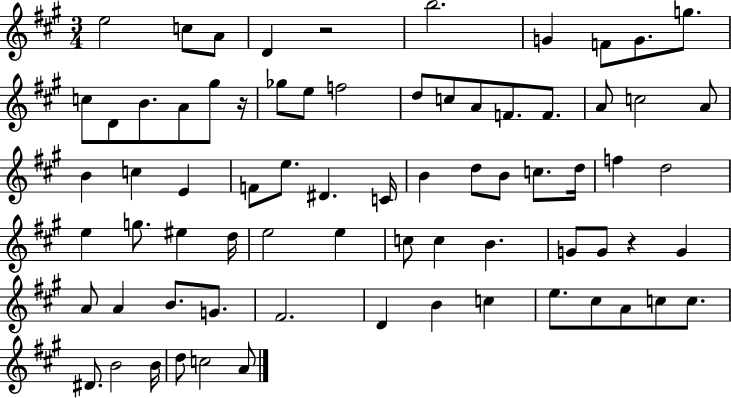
{
  \clef treble
  \numericTimeSignature
  \time 3/4
  \key a \major
  e''2 c''8 a'8 | d'4 r2 | b''2. | g'4 f'8 g'8. g''8. | \break c''8 d'8 b'8. a'8 gis''8 r16 | ges''8 e''8 f''2 | d''8 c''8 a'8 f'8. f'8. | a'8 c''2 a'8 | \break b'4 c''4 e'4 | f'8 e''8. dis'4. c'16 | b'4 d''8 b'8 c''8. d''16 | f''4 d''2 | \break e''4 g''8. eis''4 d''16 | e''2 e''4 | c''8 c''4 b'4. | g'8 g'8 r4 g'4 | \break a'8 a'4 b'8. g'8. | fis'2. | d'4 b'4 c''4 | e''8. cis''8 a'8 c''8 c''8. | \break dis'8. b'2 b'16 | d''8 c''2 a'8 | \bar "|."
}